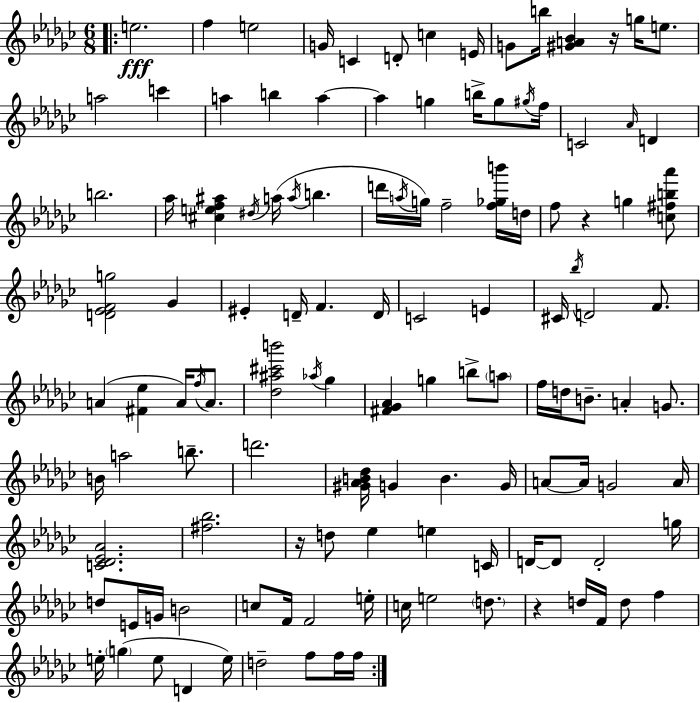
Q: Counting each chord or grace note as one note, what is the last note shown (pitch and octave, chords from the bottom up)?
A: F5